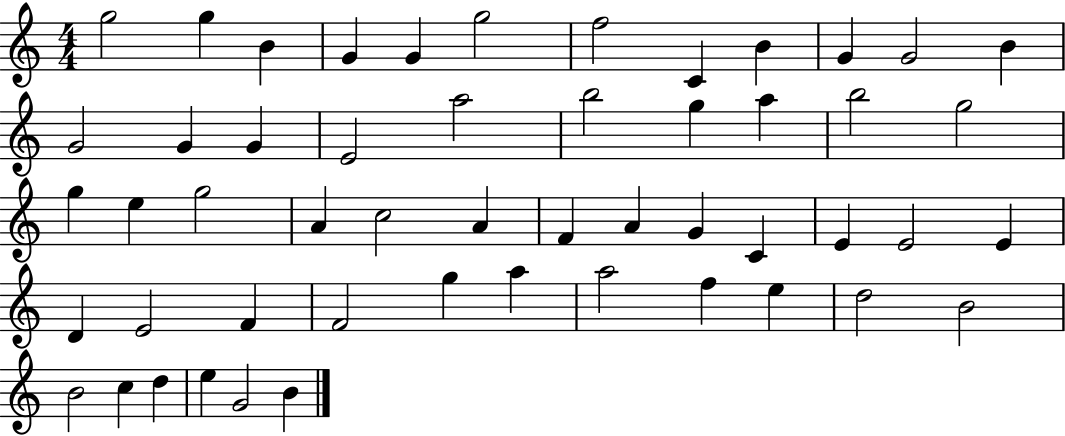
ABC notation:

X:1
T:
M:4/4
L:1/8
K:C
g4 g2 B2 | G2 G2 g4 | f4 C2 B2 | G2 G4 B2 |
G4 G2 G2 | E4 a4 | b4 g2 a2 | b4 g4 |
g2 e2 g4 | A2 c4 A2 | F2 A2 G2 C2 | E2 E4 E2 |
D2 E4 F2 | F4 g2 a2 | a4 f2 e2 | d4 B4 |
B4 c2 d2 | e2 G4 B2 |]